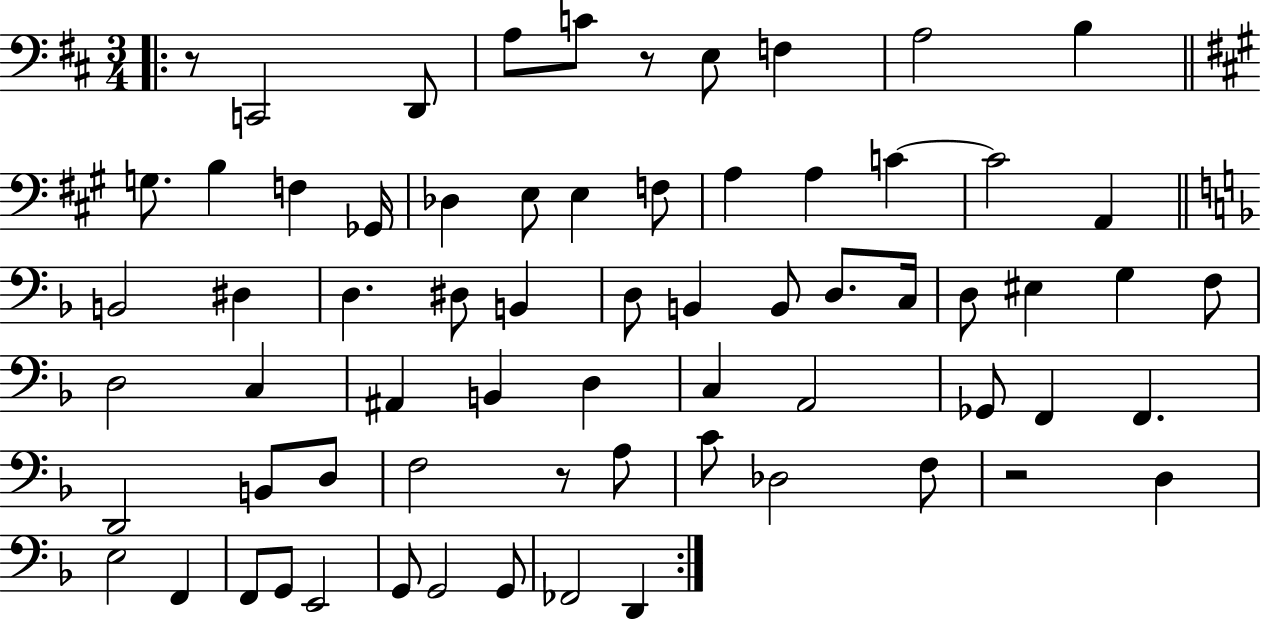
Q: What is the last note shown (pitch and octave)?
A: D2